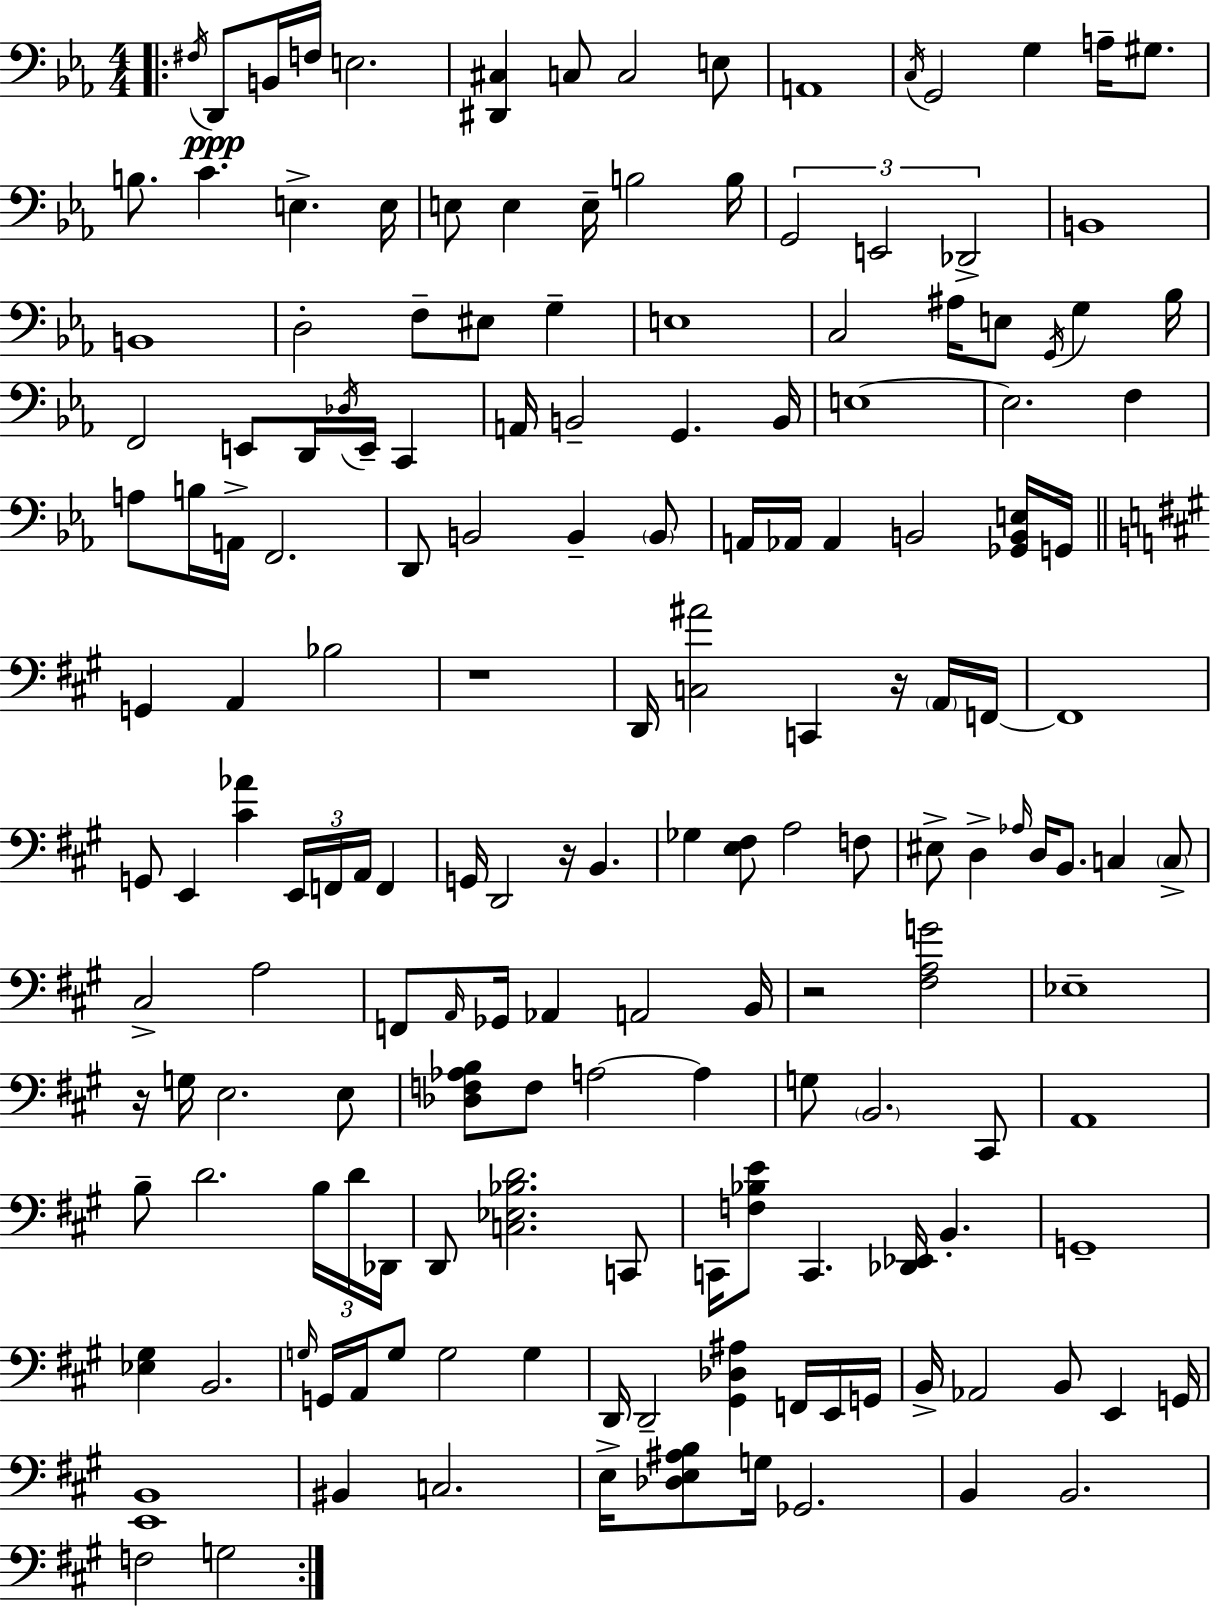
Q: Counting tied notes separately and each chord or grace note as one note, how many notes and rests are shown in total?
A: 167